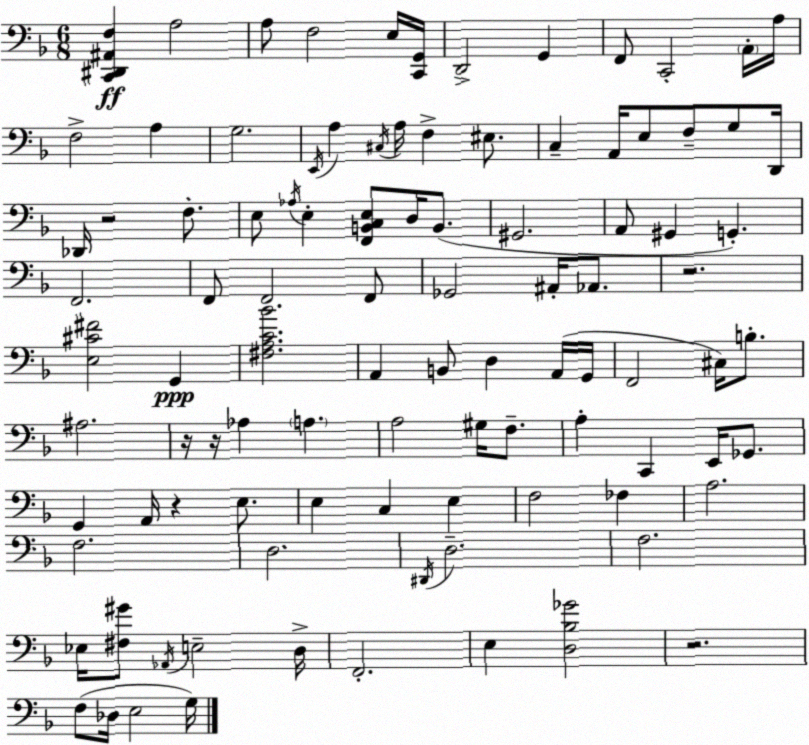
X:1
T:
M:6/8
L:1/8
K:F clef=bass
!ff![C,,^D,,^A,,F,]2 =A,4 | A, F,4 E,/2 [C,,G,,]/2 | !accent!D,,4 G,,2 | F,, .C,,4 .A,,/2 A,/2 |
!accent!F,4 A,2 | G,6 | {/E,,/2} A,2 {/^C,/2} A,/2 !accent!F,2 ^E,3/2 | !tenuto!C,2 A,,/2 E, !tenuto!F, G, D,,/2 |
_D,,/2 z4 .F,3/2 | E, {/_A,/2} .E,2 [F,,=B,,C,E,] D,/2 (=B,,3/2 | ^G,,6 | A,, ^G,,2 .=G,,3) |
F,,6 | F,, F,,4 F,, | _G,,4 .^A,,/2 _A,,3/2 | z6 |
[E,^C^F]4 !ppp!G,,2 | [^F,A,CB]6 | A,,2 =B,, D,2 (A,,/2 G,,/2 | F,,4 ^C,/2) .=B,3/2 |
^A,6 | z/2 z/2 _A,2 =A,3 | A,4 ^G,/2 !tenuto!F,3/2 | .A,2 C,,2 E,,/2 _G,,3/2 |
G,,2 A,,/2 z2 E,3/2 | E,2 C,2 E,2 | F,4 _F,2 | A,6 |
F,6 | D,6 | {/^D,,/2} !tenuto!=D,6 | F,6 |
_E,/2 [^F,^G] {/_A,,/2} !tenuto!=E,4 !accent!D,/2 | .F,,6 | E,2 [D,B,_G]4 | z6 |
(F, _D,/2 E,4 G,/2) |]